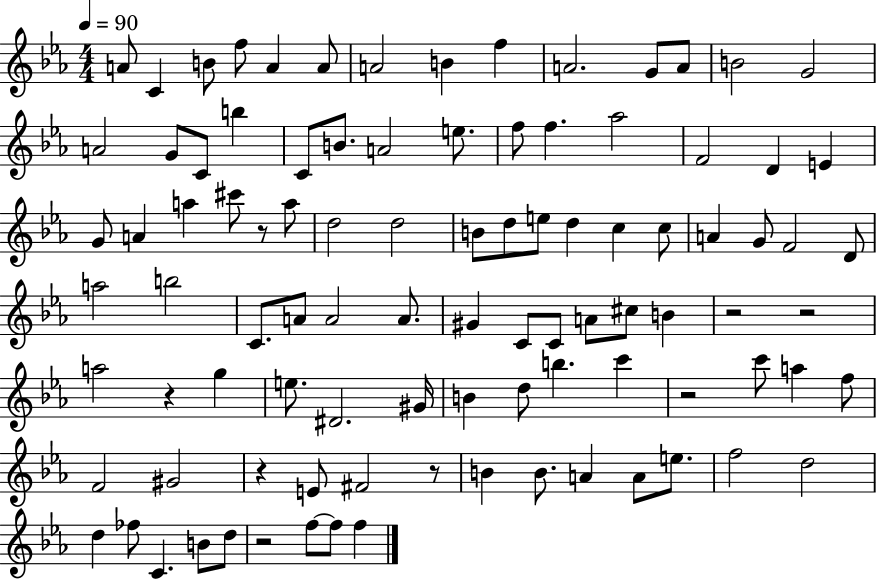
A4/e C4/q B4/e F5/e A4/q A4/e A4/h B4/q F5/q A4/h. G4/e A4/e B4/h G4/h A4/h G4/e C4/e B5/q C4/e B4/e. A4/h E5/e. F5/e F5/q. Ab5/h F4/h D4/q E4/q G4/e A4/q A5/q C#6/e R/e A5/e D5/h D5/h B4/e D5/e E5/e D5/q C5/q C5/e A4/q G4/e F4/h D4/e A5/h B5/h C4/e. A4/e A4/h A4/e. G#4/q C4/e C4/e A4/e C#5/e B4/q R/h R/h A5/h R/q G5/q E5/e. D#4/h. G#4/s B4/q D5/e B5/q. C6/q R/h C6/e A5/q F5/e F4/h G#4/h R/q E4/e F#4/h R/e B4/q B4/e. A4/q A4/e E5/e. F5/h D5/h D5/q Fb5/e C4/q. B4/e D5/e R/h F5/e F5/e F5/q